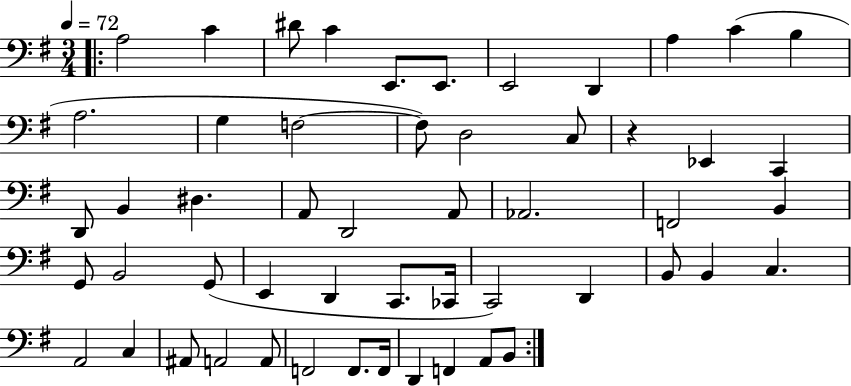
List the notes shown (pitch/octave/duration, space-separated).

A3/h C4/q D#4/e C4/q E2/e. E2/e. E2/h D2/q A3/q C4/q B3/q A3/h. G3/q F3/h F3/e D3/h C3/e R/q Eb2/q C2/q D2/e B2/q D#3/q. A2/e D2/h A2/e Ab2/h. F2/h B2/q G2/e B2/h G2/e E2/q D2/q C2/e. Cb2/s C2/h D2/q B2/e B2/q C3/q. A2/h C3/q A#2/e A2/h A2/e F2/h F2/e. F2/s D2/q F2/q A2/e B2/e